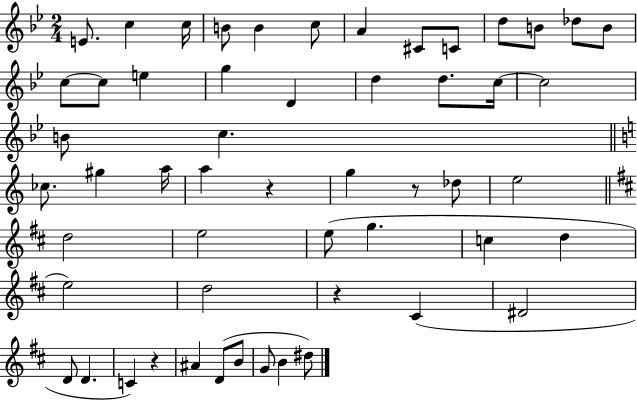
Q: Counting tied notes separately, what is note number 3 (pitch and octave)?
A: C5